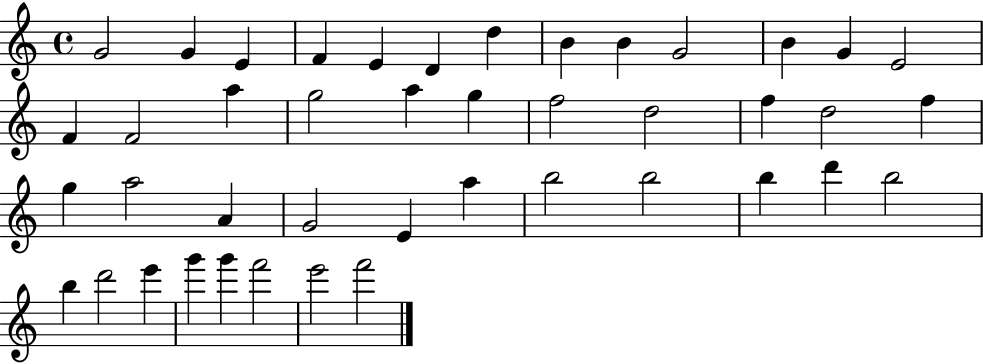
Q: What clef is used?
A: treble